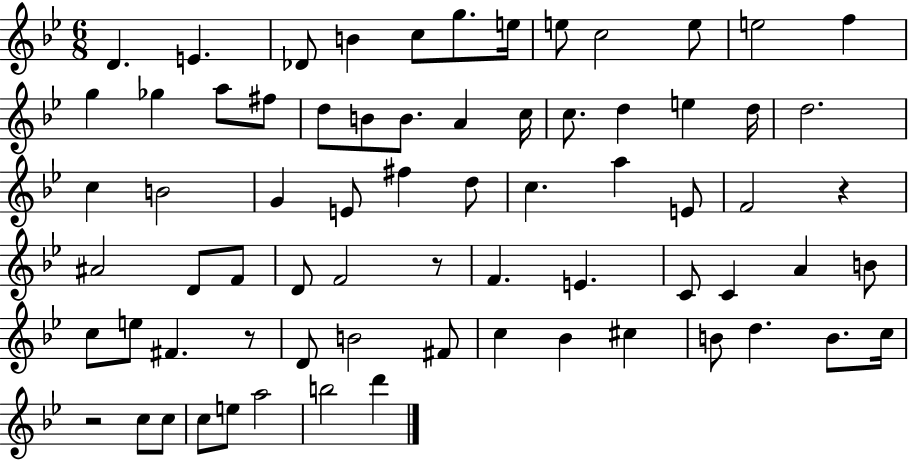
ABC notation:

X:1
T:
M:6/8
L:1/8
K:Bb
D3 =E3 | _D =B2 c g3/2 =e/2 | =e c4 =e | =e4 f2 |
g2 _g2 a ^f | d =B =B3/2 A2 c/2 | c3/2 d2 =e2 d/2 | d6 |
c2 =B4 | G2 =E ^f2 d | c3 a2 =E | F4 z2 |
^A4 D F | D F4 z | F3 =E3 | C C2 A2 =B |
c =e ^F3 z | D =B4 ^F | c2 B2 ^c2 | =B d3 =B3/2 c/2 |
z4 c c | c =e a4 | =b4 d'2 |]